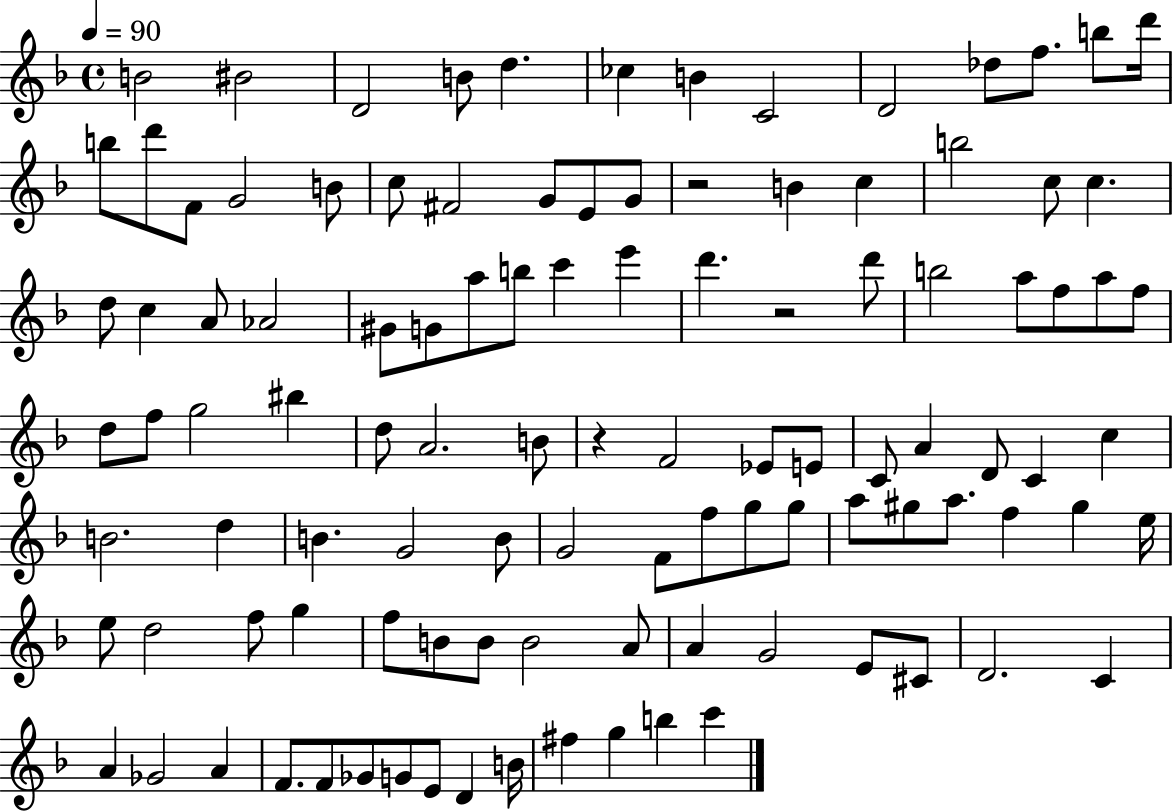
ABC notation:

X:1
T:
M:C
L:1/8
Q:1/4=90
K:F
=B4 ^B4 | D4 =B d3 | _c2 =B2 =C4 | D4 _d f3/2 =b =d'/2 |
=b d' F G4 =B | c ^F4 G E G | z4 =B2 c2 | =b4 c c3 |
d c2 A _A4 | ^G =G a =b c'2 e'2 | d'3 z4 d' | =b4 a f a f |
d f g4 ^b2 | d A6 =B | z2 F4 _E =E | C A2 D C2 c2 |
=B6 d2 | =B3 G4 =B | G4 F f g g | a ^g a3/2 f2 ^g2 e/2 |
e d4 f g2 | f =B =B =B4 A | A2 G4 E ^C | D6 C2 |
A2 _G4 A2 | F3/2 F _G =G E D2 =B/2 | ^f2 g2 =b2 c'2 |]